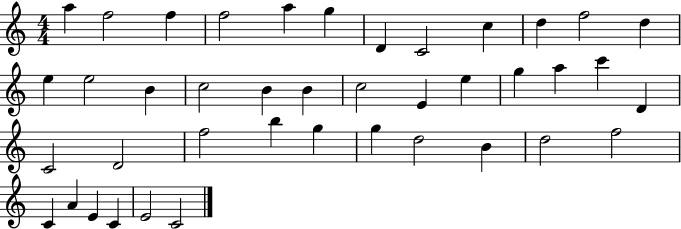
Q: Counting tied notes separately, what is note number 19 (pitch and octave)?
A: C5